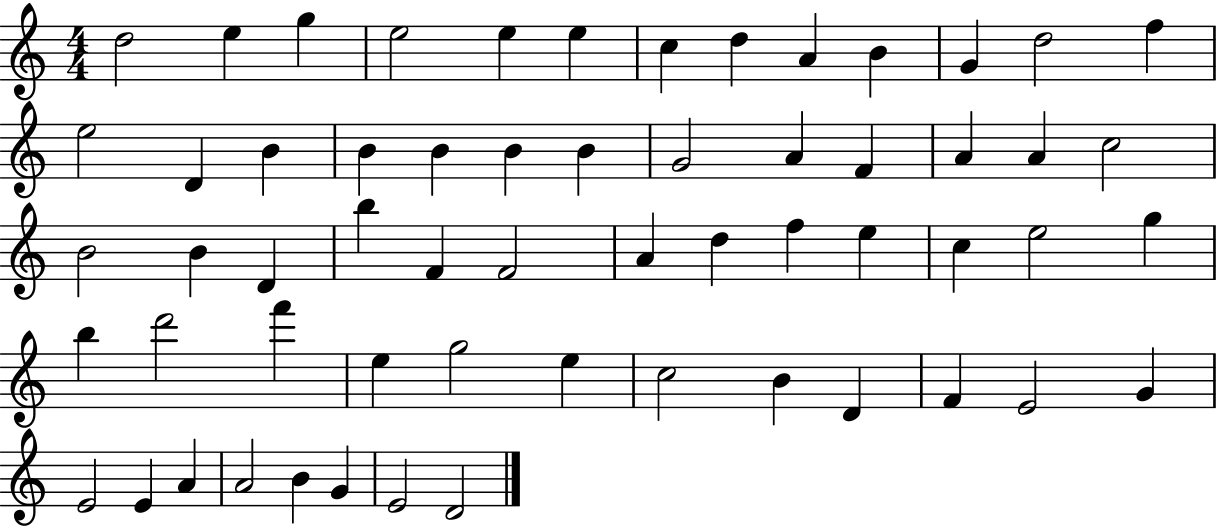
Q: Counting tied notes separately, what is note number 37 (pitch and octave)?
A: C5